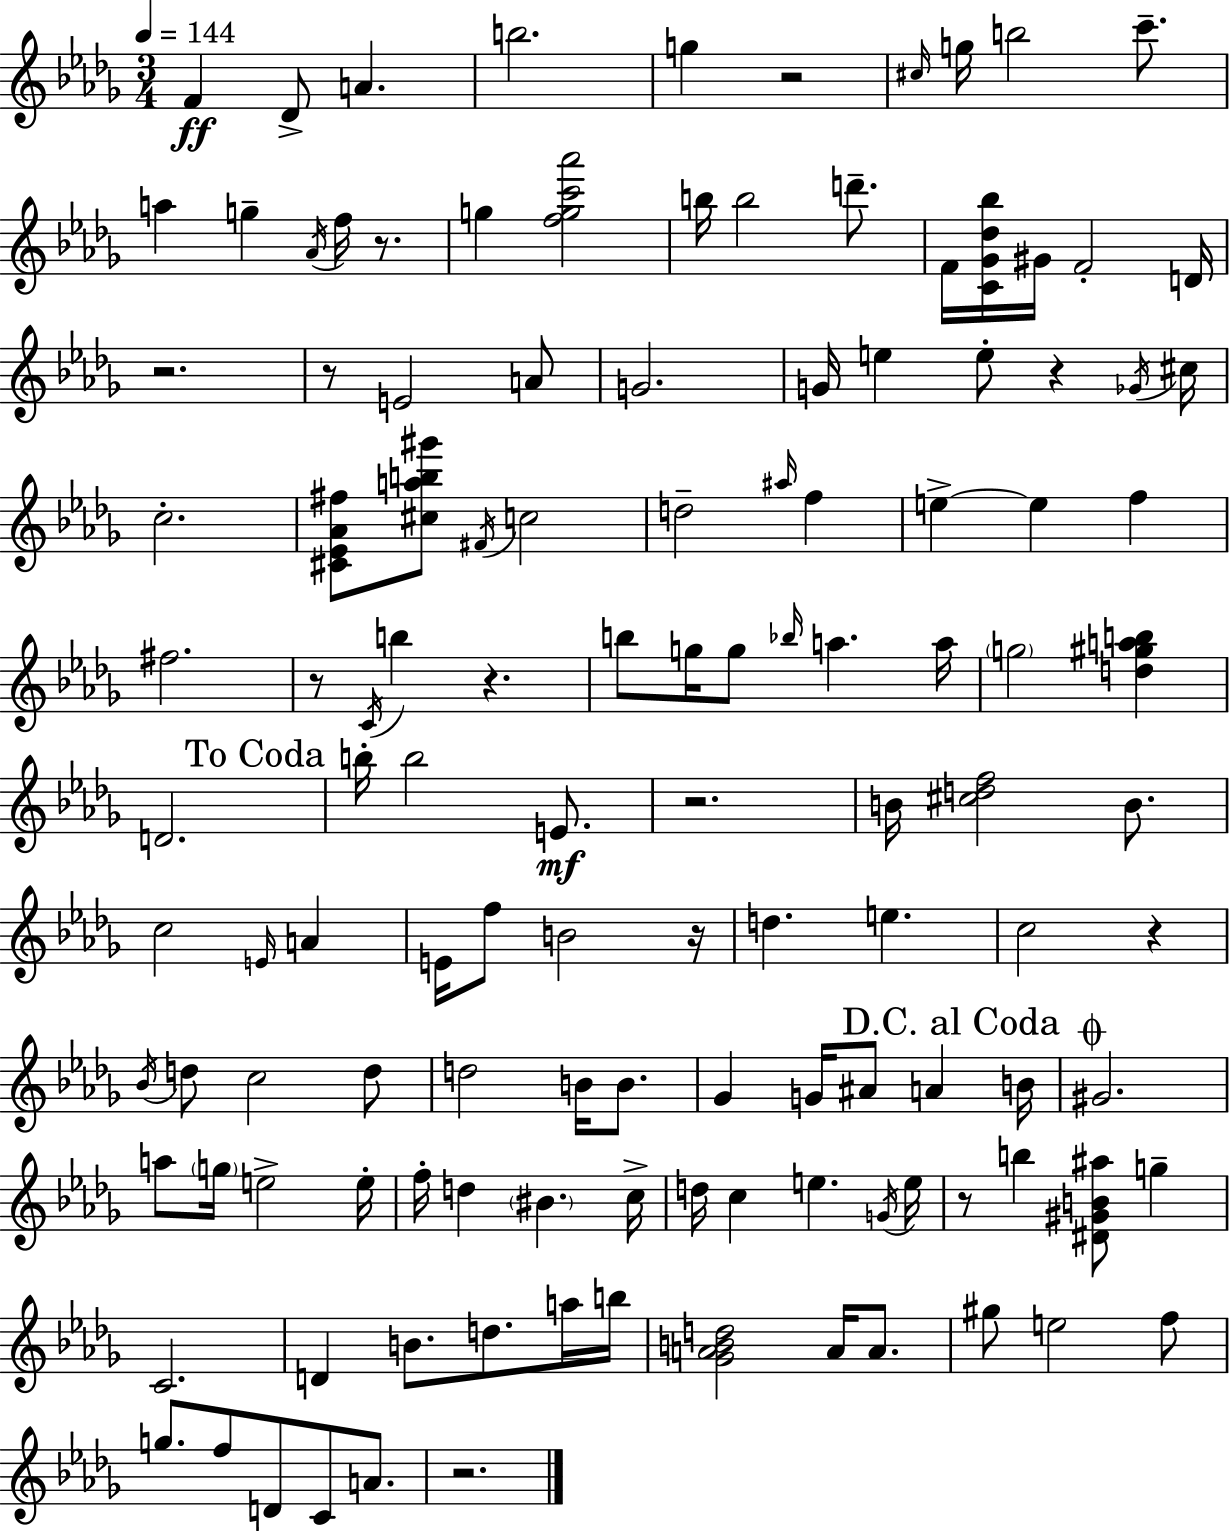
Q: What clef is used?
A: treble